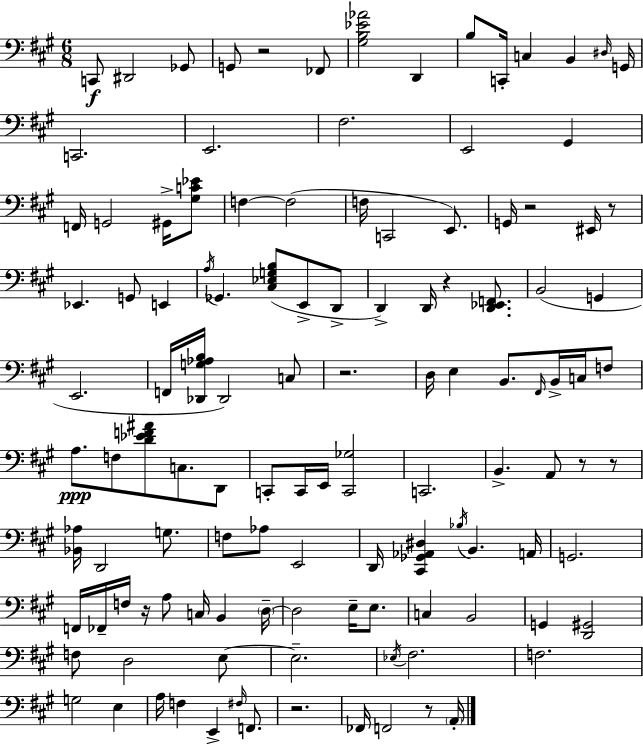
X:1
T:
M:6/8
L:1/8
K:A clef=bass
!f!=C,, ^D,,4 _G,, | =G,, z4 _F,, | [G,B,_E_A]4 D,,2 | B, .=C,,/2 =C,2 B,,2 {^D,/2} =G,,/2 |
=C,,6 | E,,6 | F,6 | E,,4 G,,2 |
=F,,/2 =G,,4 !accent!^G,,/2 [^G,=C_E] | =F,2- (=F,4 | =F,/2 =C,,4 E,,3/2) | =G,,/2 z4 ^E,,/2 z |
_E,,3 =G,, =E,,2 | {/A,/2} _G,,3 ([C,_E,=G,B,] !accent!=E,, !accent!D,, | !accent!D,,2) D,,/2 z2 [D,,_E,,=F,,]3/2 | (B,,4 =G,,2 |
E,,6 | =F,,/2 [_D,,=G,_A,B,]/2 _D,,4) =C, | z6 | D,/2 E,2 B,,3/2 {F,,/2} !accent!B,,/2 =C,/2 =F, |
!ppp!A,3/2 =F, [D_E=F^A] =C,3/2 D,, | .=C,, =C,,/2 E,,/2 [=C,,_G,]4 | =C,,6 | !accent!B,,3 A,, z z |
[_B,,_A,]/2 D,,4 =G,3/2 | =F, _A, E,,4 | D,,/2 [C,,_G,,_A,,^D,]2 {/_B,/2} =B,,3 =A,,/2 | =G,,6 |
=F,,/2 !tenuto!_F,,/2 =F,/2 z/2 A, =C,/2 B,,2 !tenuto!D,/2- | D,4 !tenuto!E,/2 E,3/2 | =C,2 B,,4 | =G,,2 [D,,^G,,]4 |
=F, D,4 E,- | !tenuto!E,6 | {/_E,/2} F,6 | =F,6 |
=G,4 E,2 | A,/2 =F,2 !accent!E,,2 {^F,/2} =F,,3/2 | z6 | _F,,/2 =F,,4 z .A,,/2 |]